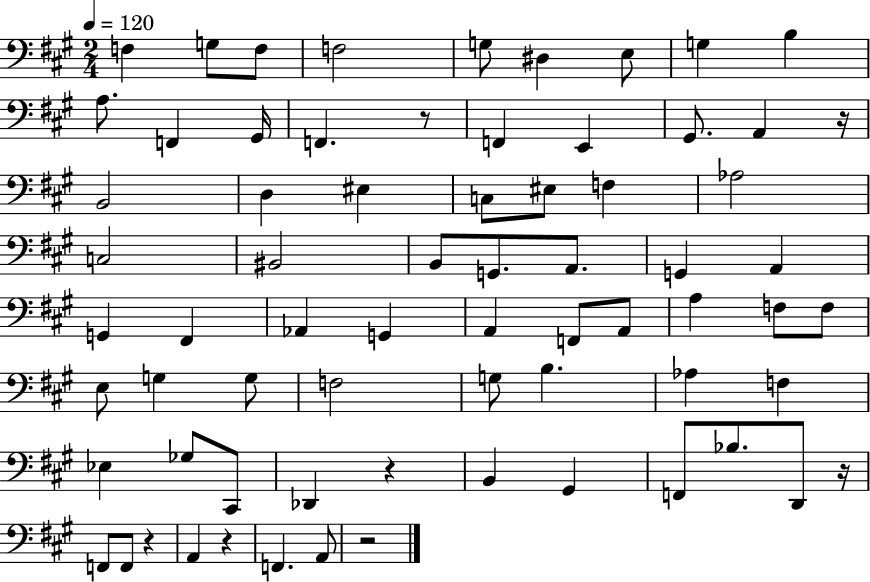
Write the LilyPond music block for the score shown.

{
  \clef bass
  \numericTimeSignature
  \time 2/4
  \key a \major
  \tempo 4 = 120
  f4 g8 f8 | f2 | g8 dis4 e8 | g4 b4 | \break a8. f,4 gis,16 | f,4. r8 | f,4 e,4 | gis,8. a,4 r16 | \break b,2 | d4 eis4 | c8 eis8 f4 | aes2 | \break c2 | bis,2 | b,8 g,8. a,8. | g,4 a,4 | \break g,4 fis,4 | aes,4 g,4 | a,4 f,8 a,8 | a4 f8 f8 | \break e8 g4 g8 | f2 | g8 b4. | aes4 f4 | \break ees4 ges8 cis,8 | des,4 r4 | b,4 gis,4 | f,8 bes8. d,8 r16 | \break f,8 f,8 r4 | a,4 r4 | f,4. a,8 | r2 | \break \bar "|."
}